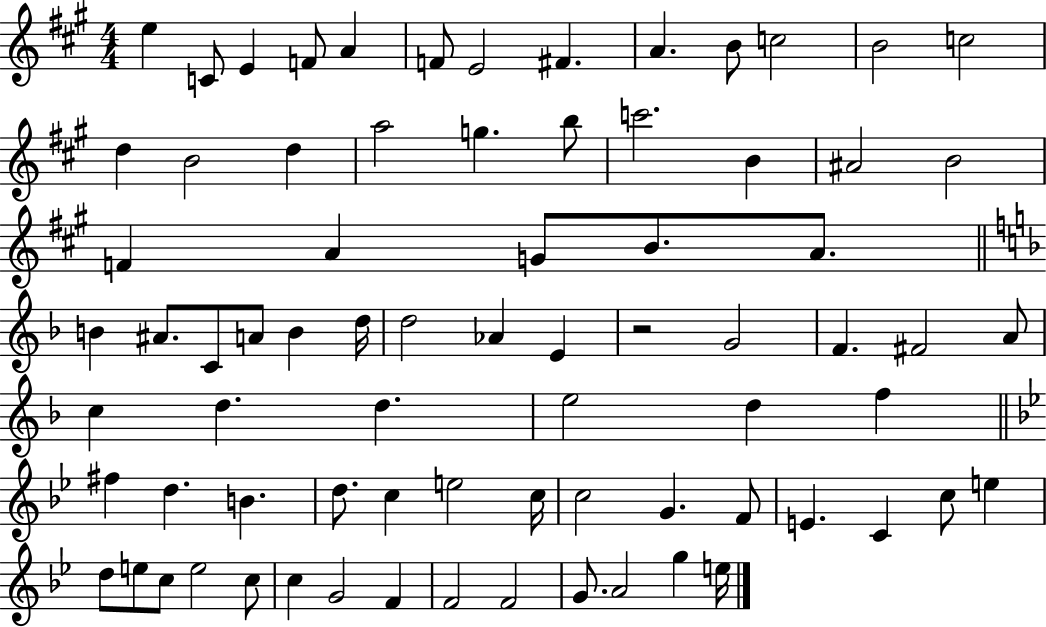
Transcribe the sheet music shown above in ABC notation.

X:1
T:
M:4/4
L:1/8
K:A
e2 =C E2 =F A2 | =F E4 ^F3 | A3 B =c4 | B4 =c4 |
d2 B4 d2 | a4 =g3 b | =c'6 B2 | ^A4 B4 |
=F2 A2 =G B3/2 A3/2 ||
K:F
=B2 ^A3/2 C =A =B2 d/2 | d4 _A2 E2 | z4 G4 | F3 ^F4 A |
c2 d3 d3 | e4 d2 f2 ||
K:Bb
^f2 d3 =B3 | d3/2 c2 =e4 c/2 | c4 G3 F | =E3 C2 c =e2 |
d =e c =e4 c | c2 G4 F2 | F4 F4 | G3/2 A4 g2 =e/2 |]